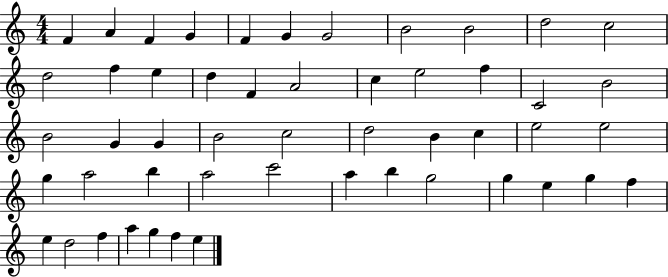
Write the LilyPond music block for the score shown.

{
  \clef treble
  \numericTimeSignature
  \time 4/4
  \key c \major
  f'4 a'4 f'4 g'4 | f'4 g'4 g'2 | b'2 b'2 | d''2 c''2 | \break d''2 f''4 e''4 | d''4 f'4 a'2 | c''4 e''2 f''4 | c'2 b'2 | \break b'2 g'4 g'4 | b'2 c''2 | d''2 b'4 c''4 | e''2 e''2 | \break g''4 a''2 b''4 | a''2 c'''2 | a''4 b''4 g''2 | g''4 e''4 g''4 f''4 | \break e''4 d''2 f''4 | a''4 g''4 f''4 e''4 | \bar "|."
}